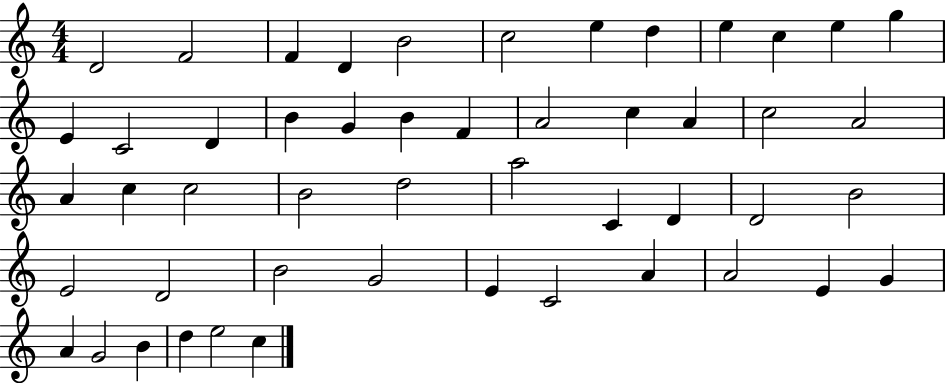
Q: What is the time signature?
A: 4/4